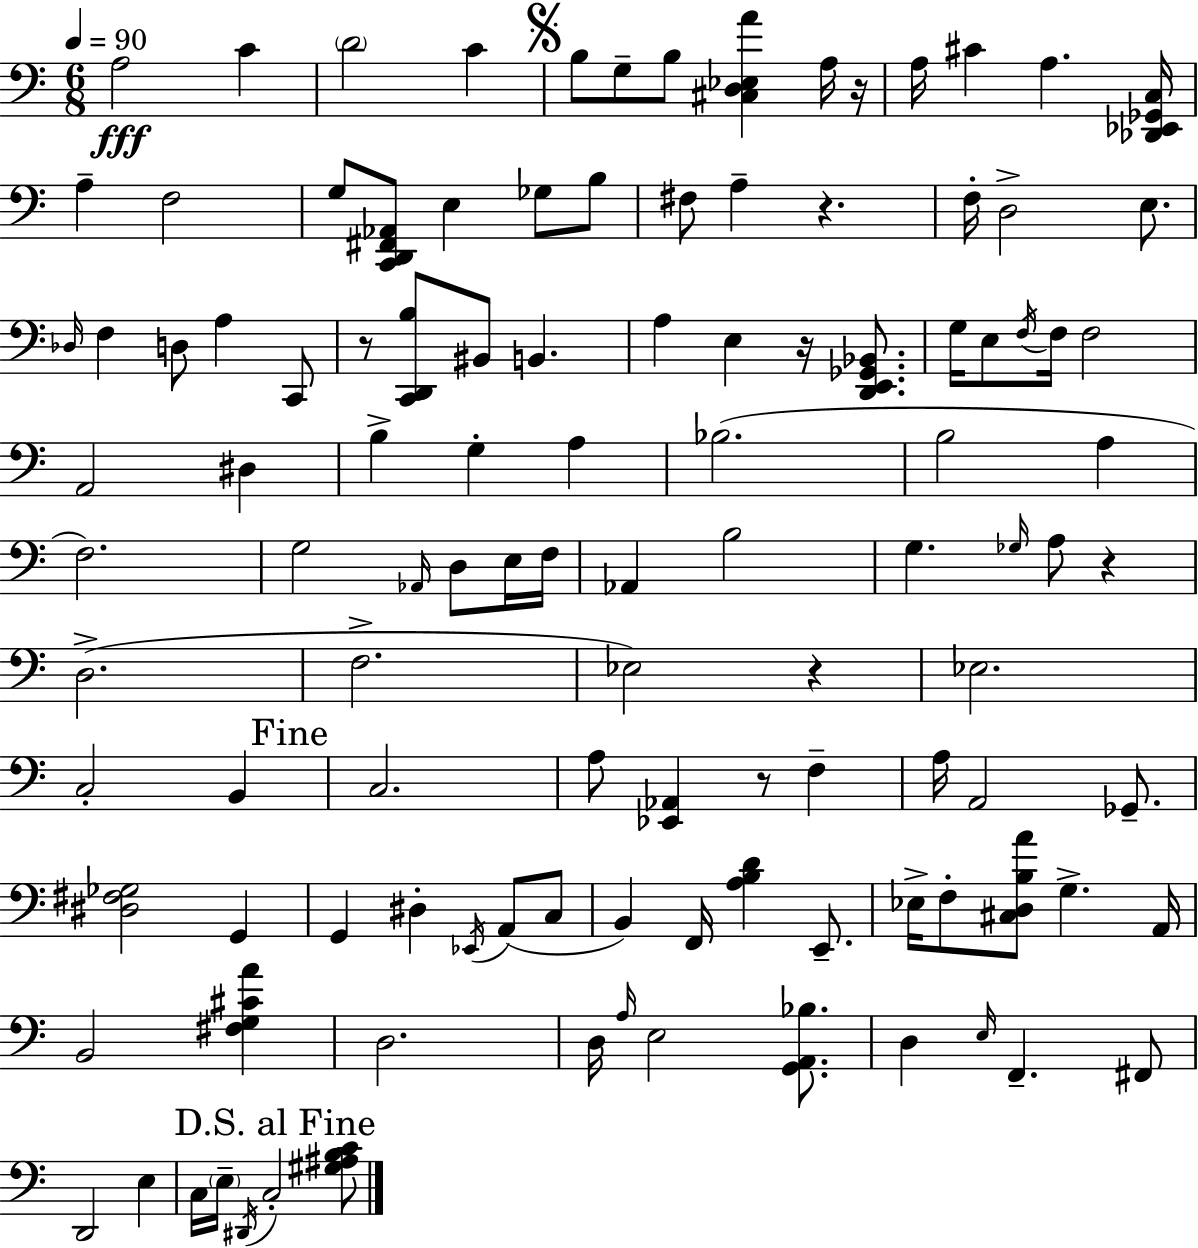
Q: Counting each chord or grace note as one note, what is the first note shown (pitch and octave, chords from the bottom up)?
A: A3